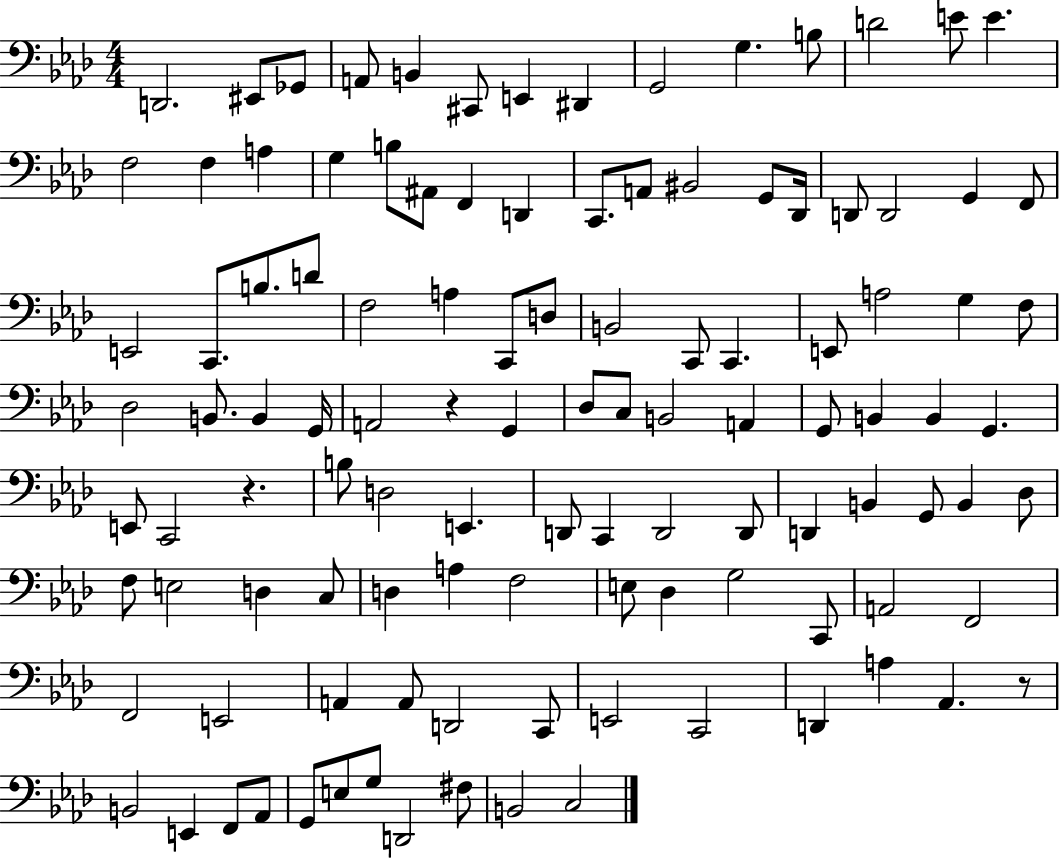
X:1
T:
M:4/4
L:1/8
K:Ab clef=bass
=D,,6 ^E,, _G,, | =A,, =B,,2 ^C,, =E,,2 ^D,,2 | G,,4 G,3 =B, | =D4 =E =E3 |
F,4 F,2 =A,2 | G,2 =B, ^A,, F,,2 =D,,2 | C,,3/2 =A,, ^B,,4 G,, D,,/2 | =D,, =D,,4 G,,2 F,, |
=E,,4 C,,3/2 =B,3/2 =D | F,4 =A,2 C,, =D, | =B,,4 C,, C,,3 | =E,, =A,4 G,2 F, |
D,4 =B,,3/2 =B,,2 G,,/2 | =A,,4 z2 G,,2 | D, C, =B,,4 =A,,2 | G,, =B,,2 =B,,2 G,,3 |
=E,, C,,4 z3 | =B, =D,4 =E,,3 | =D,, C,,2 =D,,4 =D,, | =D,,2 =B,,2 G,, =B,,2 _D, |
F, =E,4 =D,2 C, | =D,2 =A,2 F,4 | =E, D,2 G,4 C,, | =A,,4 F,,4 |
F,,4 =E,,4 | =A,,2 =A,, =D,,4 C,, | =E,,4 C,,4 | =D,,2 =A,2 _A,,3 z |
=B,,4 =E,,2 F,, A,, | G,, =E, G, =D,,4 ^F, | =B,,4 C,4 |]